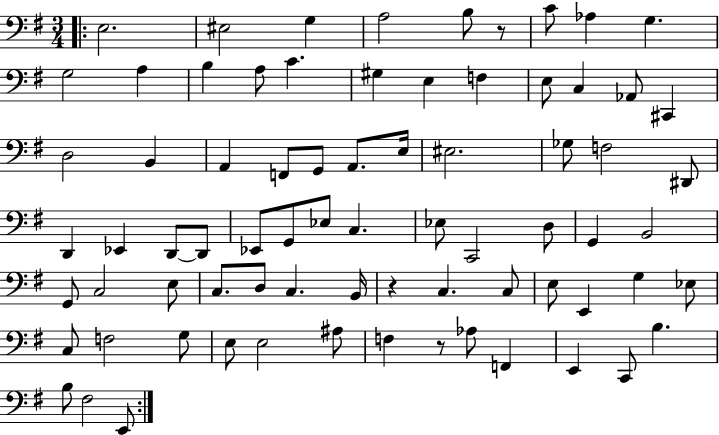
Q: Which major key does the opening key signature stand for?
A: G major